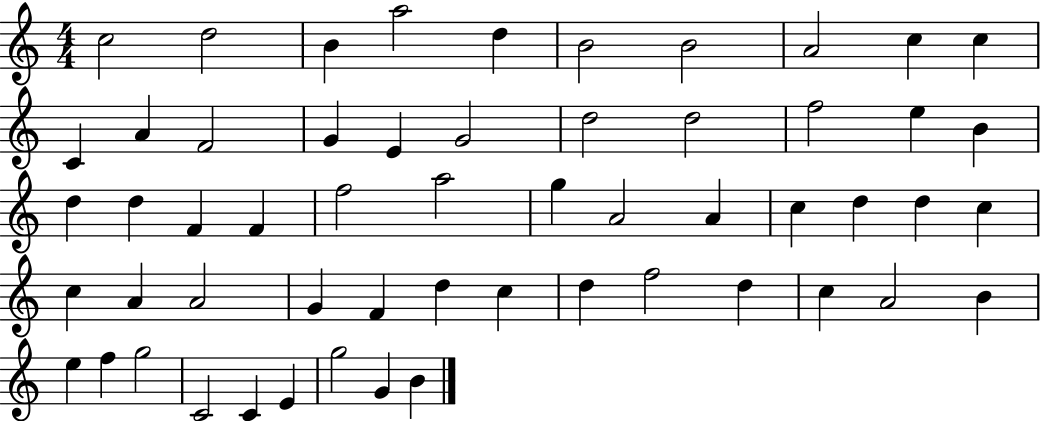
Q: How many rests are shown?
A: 0